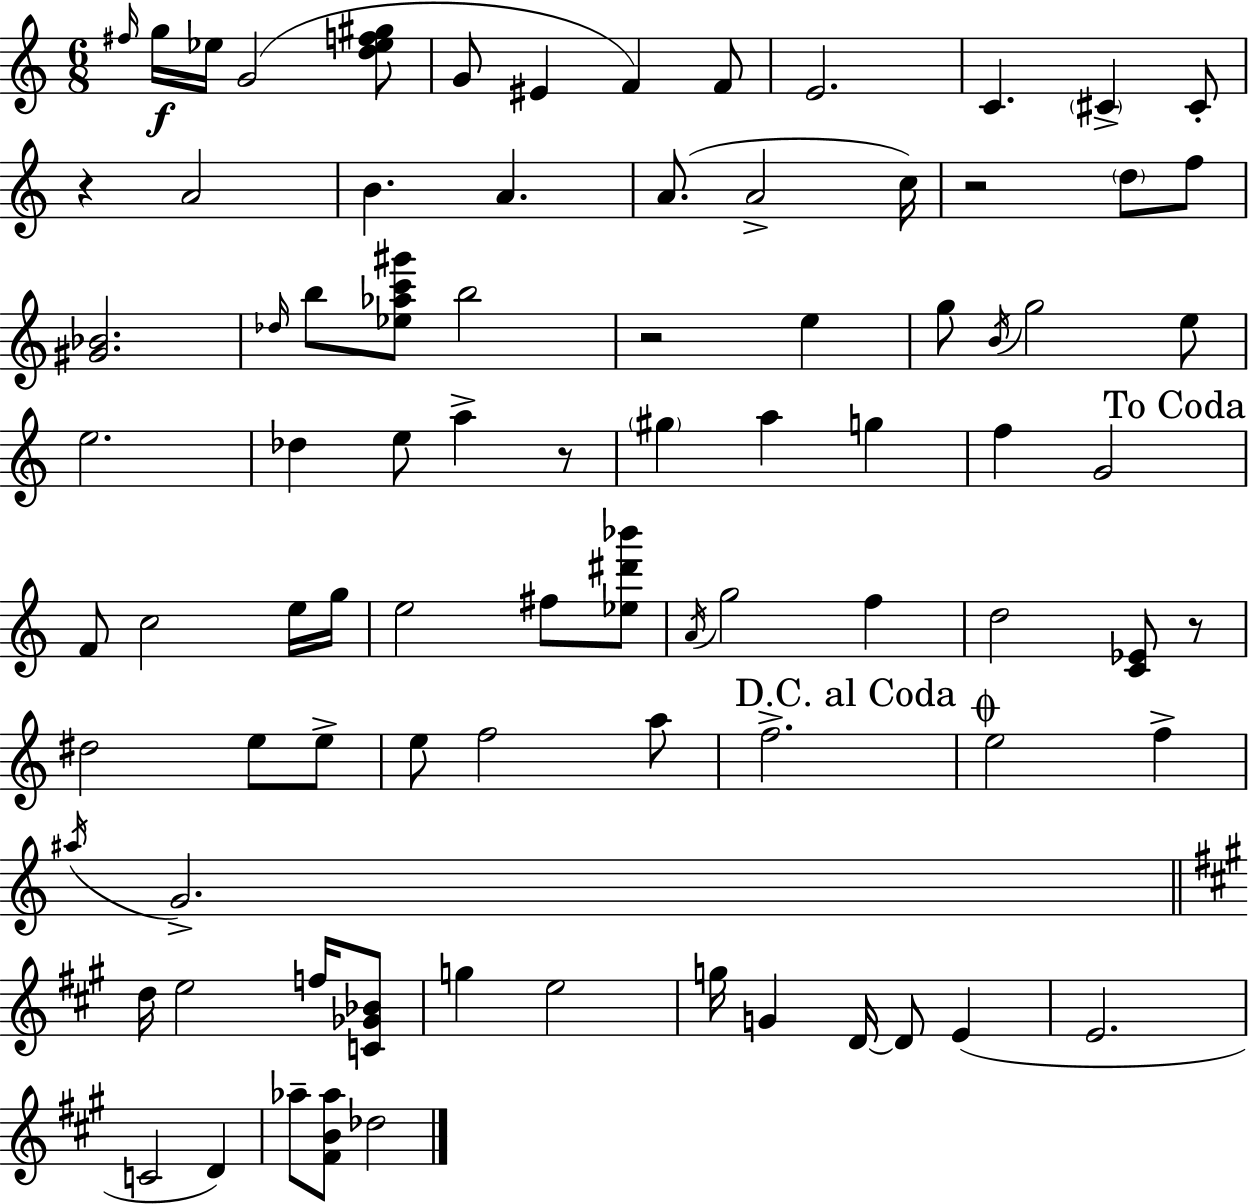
{
  \clef treble
  \numericTimeSignature
  \time 6/8
  \key a \minor
  \grace { fis''16 }\f g''16 ees''16 g'2( <d'' ees'' f'' gis''>8 | g'8 eis'4 f'4) f'8 | e'2. | c'4. \parenthesize cis'4-> cis'8-. | \break r4 a'2 | b'4. a'4. | a'8.( a'2-> c''16) | r2 \parenthesize d''8 f''8 | \break <gis' bes'>2. | \grace { des''16 } b''8 <ees'' aes'' c''' gis'''>8 b''2 | r2 e''4 | g''8 \acciaccatura { b'16 } g''2 e''8 | \break e''2. | des''4 e''8 a''4-> r8 | \parenthesize gis''4 a''4 g''4 | f''4 g'2 | \break \once \override Score.RehearsalMark.break-visibility = #begin-of-line-invisible \once \override Score.RehearsalMark.self-alignment-X = #RIGHT \mark "To Coda" f'8 c''2 e''16 g''16 | e''2 fis''8 <ees'' dis''' bes'''>8 | \acciaccatura { a'16 } g''2 f''4 | d''2 <c' ees'>8 r8 | \break dis''2 e''8 e''8-> | e''8 f''2 a''8 | f''2.-> | \once \override Score.RehearsalMark.break-visibility = #begin-of-line-invisible \once \override Score.RehearsalMark.self-alignment-X = #RIGHT \mark "D.C. al Coda" <>^\markup { \musicglyph "scripts.coda" } e''2 f''4-> | \break \acciaccatura { ais''16 } g'2.-> | \bar "||" \break \key a \major d''16 e''2 f''16 <c' ges' bes'>8 | g''4 e''2 | g''16 g'4 d'16~ d'8 e'4( | e'2. | \break c'2 d'4) | aes''8-- <fis' b' aes''>8 des''2 | \bar "|."
}